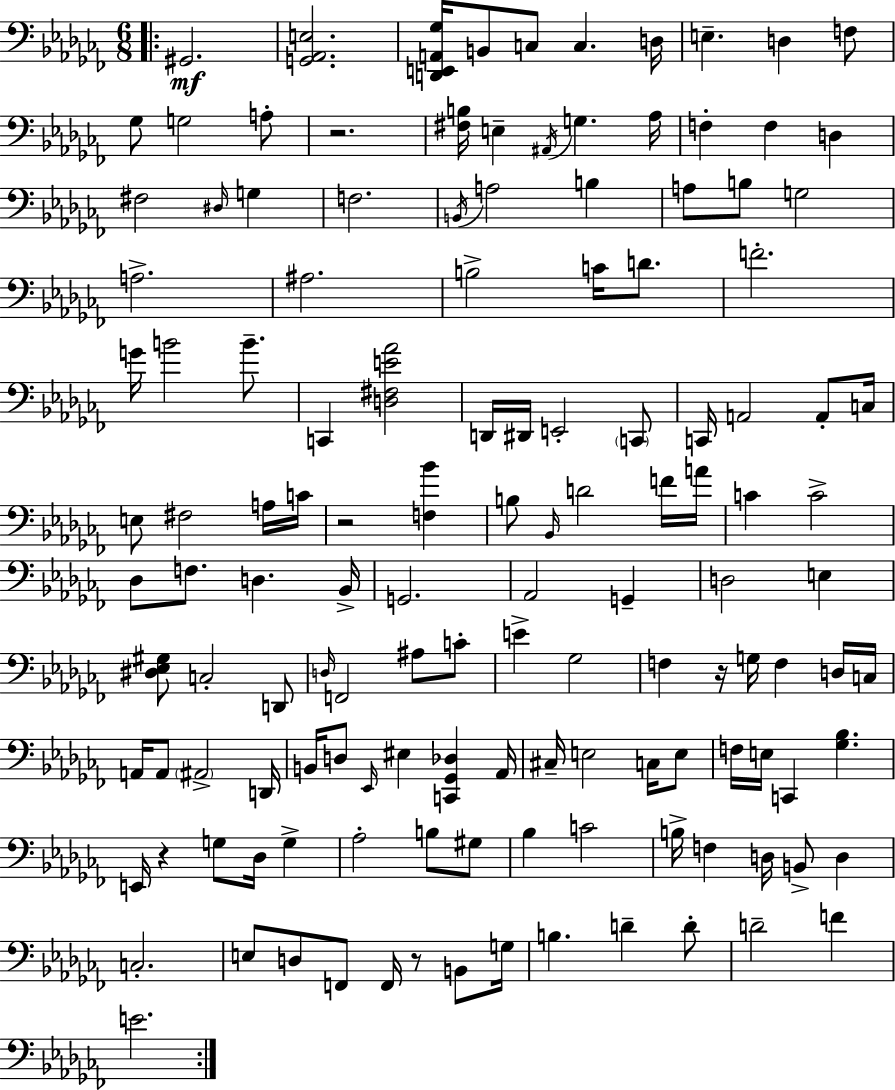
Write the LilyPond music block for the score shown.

{
  \clef bass
  \numericTimeSignature
  \time 6/8
  \key aes \minor
  \repeat volta 2 { \bar ".|:" gis,2.\mf | <g, aes, e>2. | <d, e, a, ges>16 b,8 c8 c4. d16 | e4.-- d4 f8 | \break ges8 g2 a8-. | r2. | <fis b>16 e4-- \acciaccatura { ais,16 } g4. aes16 | f4-. f4 d4 | \break fis2 \grace { dis16 } g4 | f2. | \acciaccatura { b,16 } a2 b4 | a8 b8 g2 | \break a2.-> | ais2. | b2-> c'16 d'8. | f'2.-. | \break g'16 b'2 b'8.-- | c,4 <d fis e' aes'>2 | d,16 dis,16 e,2-. \parenthesize c,8 | c,16 a,2 a,8-. c16 | \break e8 fis2 a16 c'16 | r2 <f bes'>4 | b8 \grace { bes,16 } d'2 f'16 a'16 | c'4 c'2-> | \break des8 f8. d4. bes,16-> | g,2. | aes,2 g,4-- | d2 e4 | \break <dis ees gis>8 c2-. d,8 | \grace { d16 } f,2 ais8 c'8-. | e'4-> ges2 | f4 r16 g16 f4 d16 c16 | \break a,16 a,8 \parenthesize ais,2-> d,16 | b,16 d8 \grace { ees,16 } eis4 <c, ges, des>4 aes,16 | cis16-- e2 c16 e8 | f16 e16 c,4 <ges bes>4. | \break e,16 r4 g8 des16 g4-> | aes2-. b8 gis8 | bes4 c'2 | b16-> f4 d16 b,8-> d4 | \break c2.-. | e8 d8 f,8 f,16 r8 b,8 g16 | b4. d'4-- d'8-. | d'2-- f'4 | \break e'2. | }
}